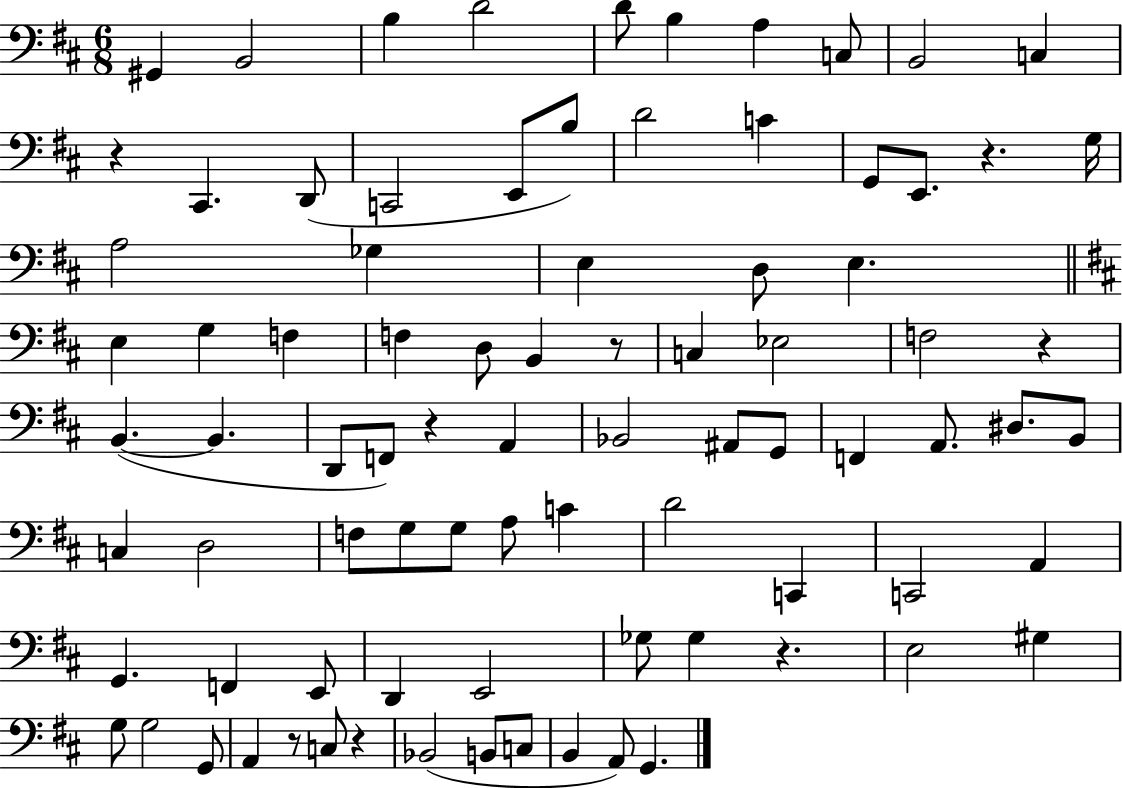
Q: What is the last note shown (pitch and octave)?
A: G2